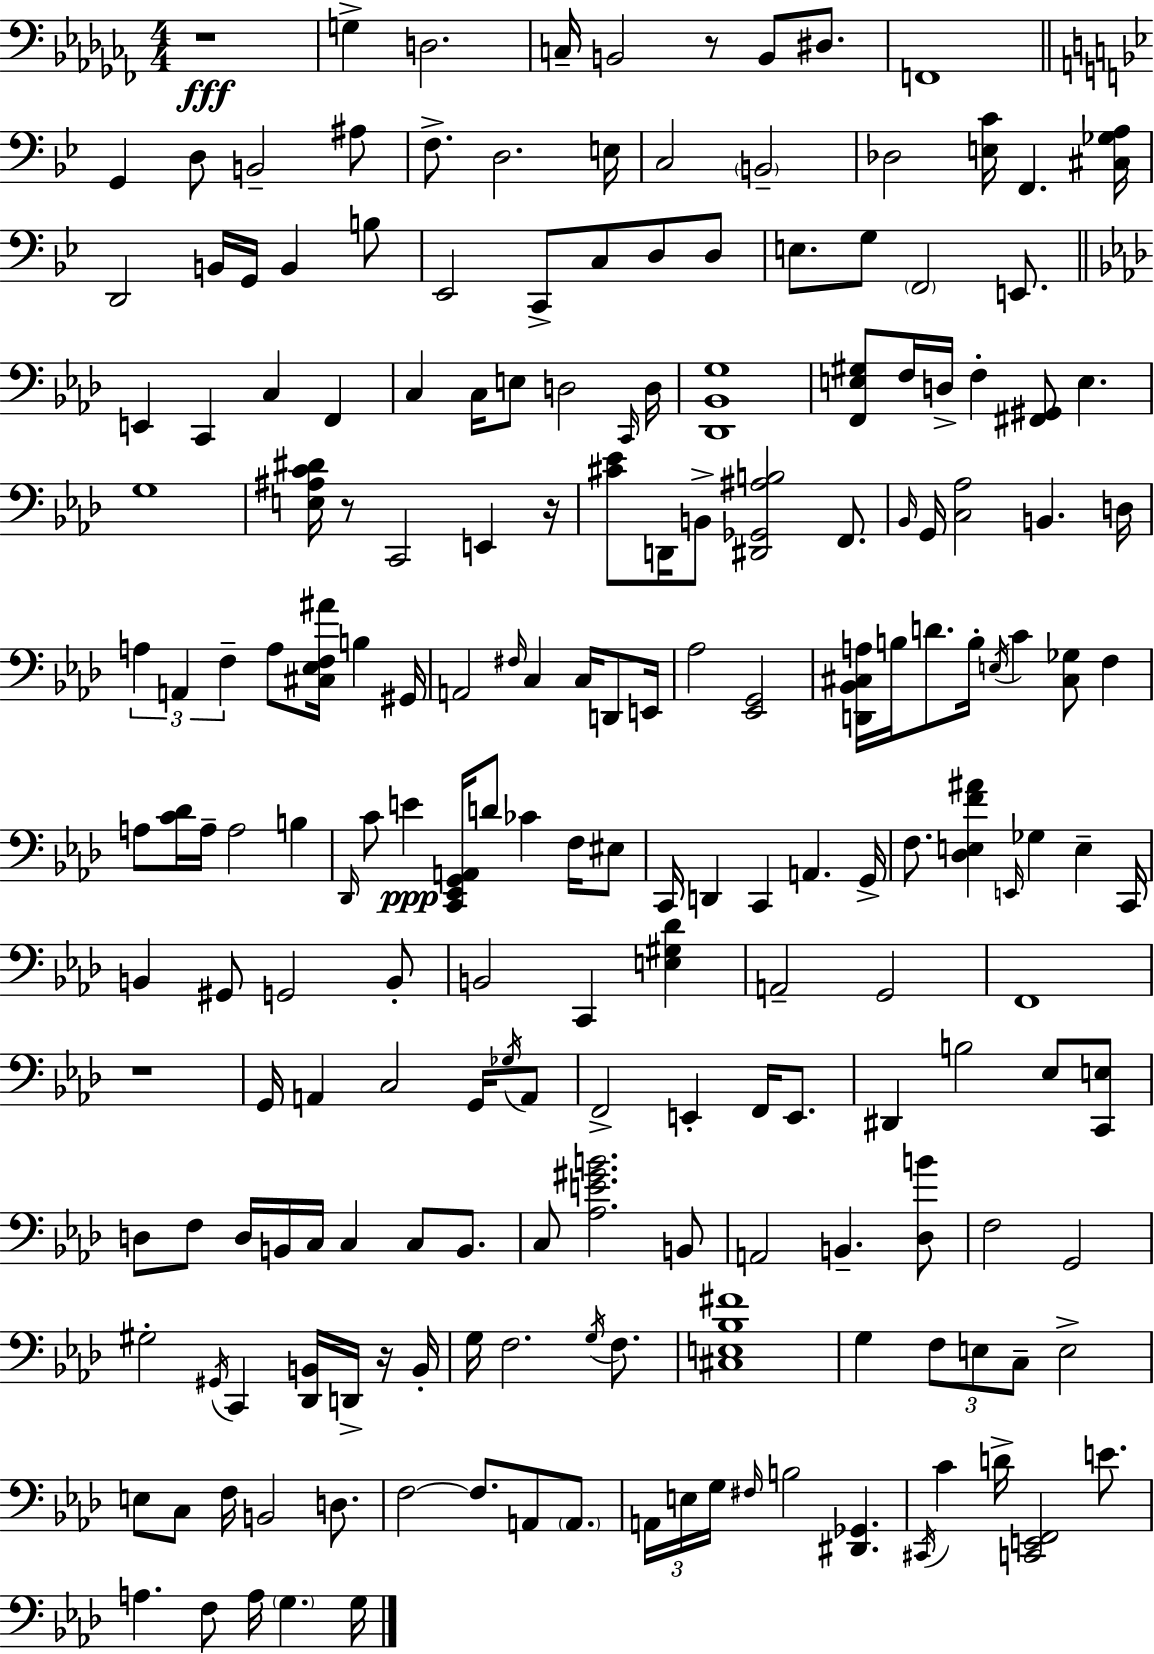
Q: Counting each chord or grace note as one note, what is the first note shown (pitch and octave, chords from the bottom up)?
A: G3